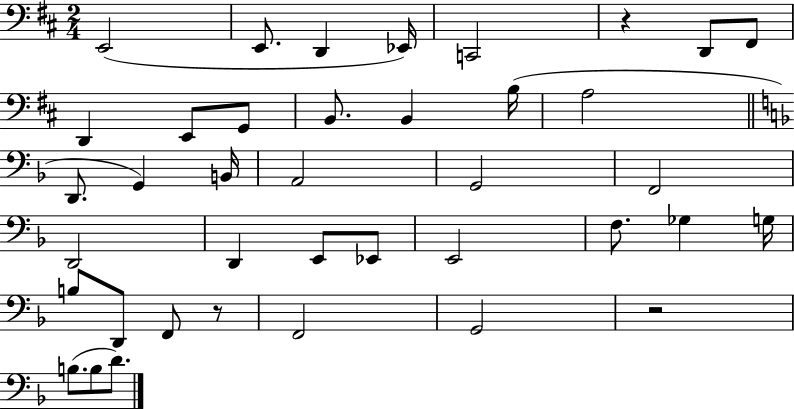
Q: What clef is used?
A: bass